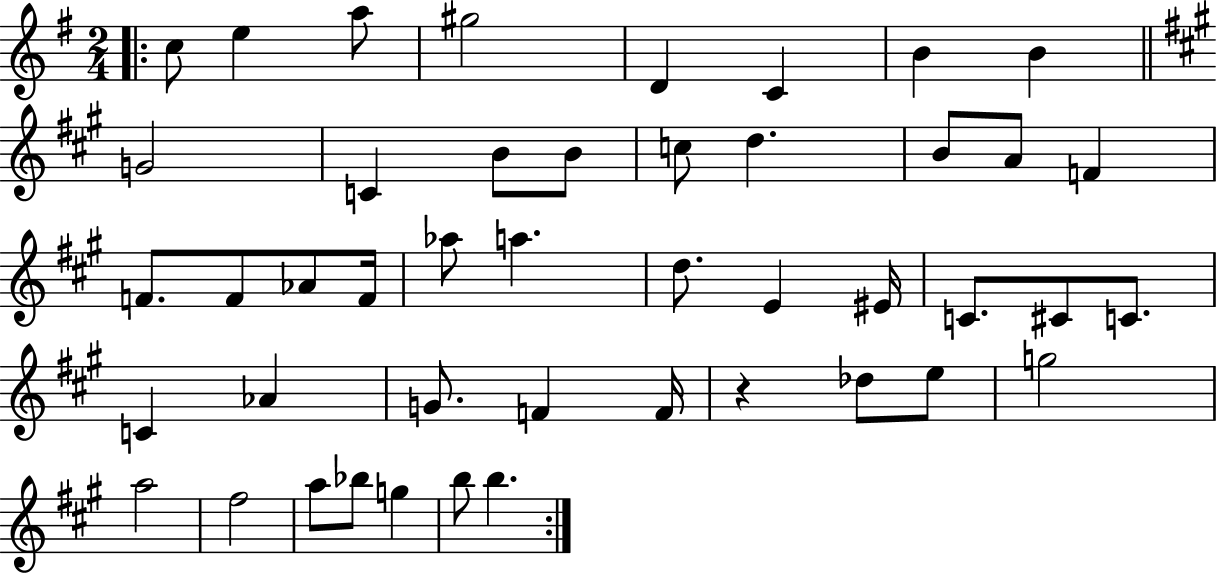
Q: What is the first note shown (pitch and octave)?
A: C5